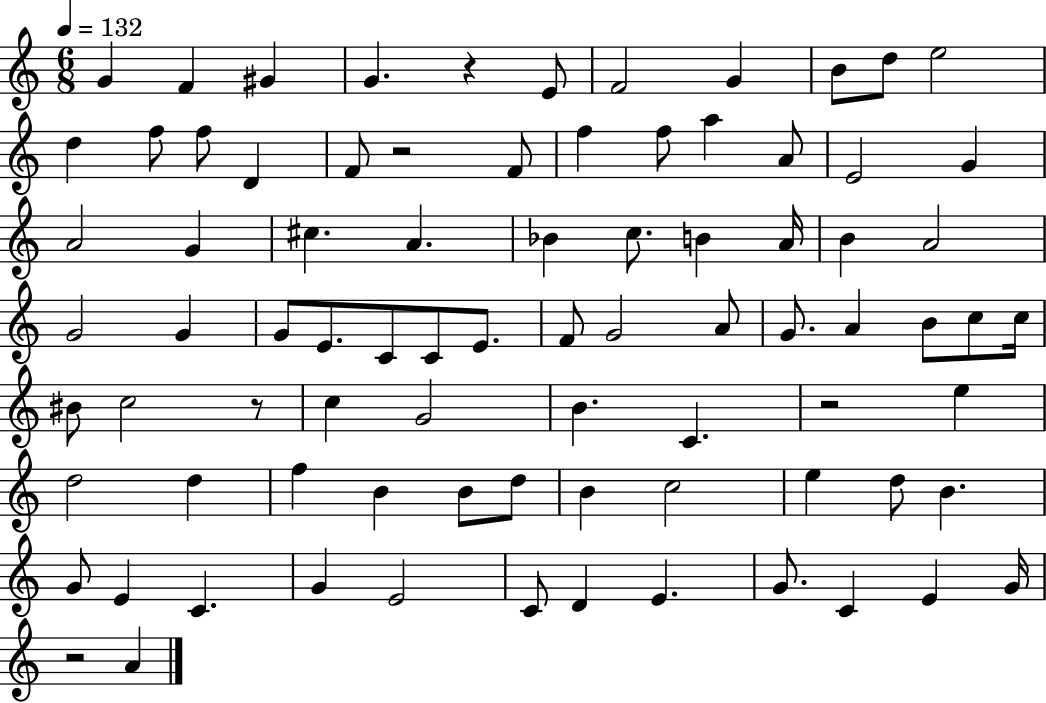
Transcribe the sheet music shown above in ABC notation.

X:1
T:
M:6/8
L:1/8
Q:1/4=132
K:C
G2 F2 ^G2 | G3 z2 E | F4 G2 | B d e4 |
d2 f f D2 | F z4 F | f2 f a2 A | E4 G2 |
A4 G2 | ^c3 A3 | _B2 c3/2 =B2 A/2 | B2 A4 |
G4 G2 | G E3/2 C C E3/2 | F G4 A | G3/2 A2 B c c/2 |
^B c4 z | c2 G4 | B3 C3 | z4 e2 |
d4 d2 | f2 B2 B d | B2 c4 | e2 d B3 |
G E2 C3 | G2 E4 | C D2 E3 | G3/2 C2 E2 G/2 |
z4 A2 |]